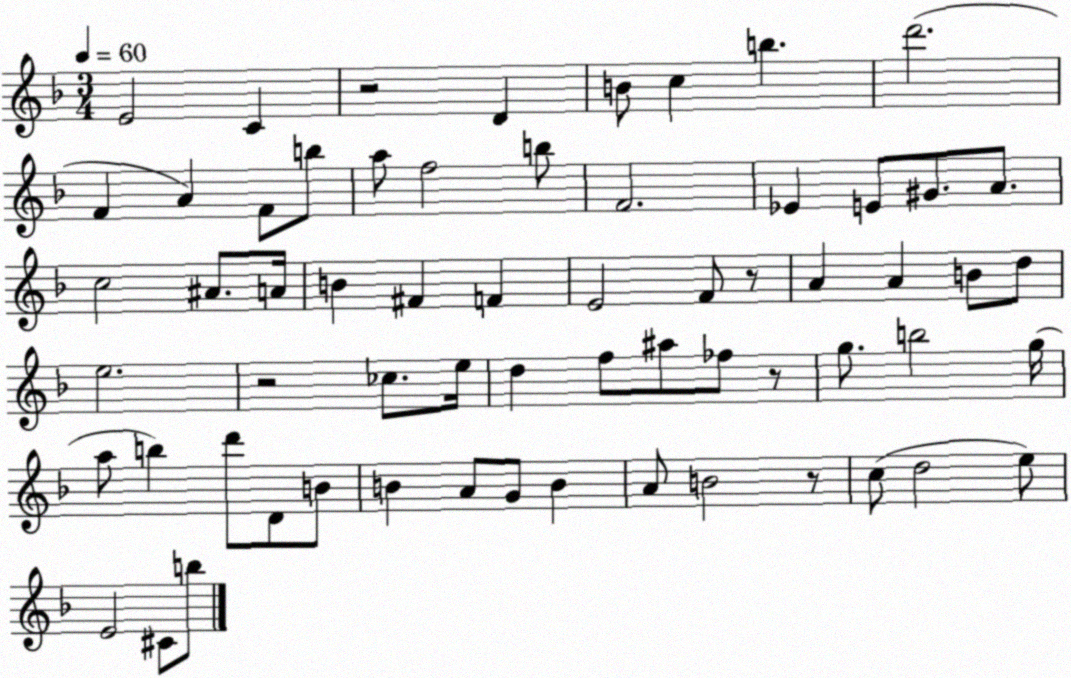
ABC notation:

X:1
T:
M:3/4
L:1/8
Q:1/4=60
K:F
E4 C2 | z4 D2 | =B c2 =b3 | (d'6 |
F2 A2) F =b | a f4 =b | F6 | _E2 =E ^G3/2 A3/2 |
c4 ^A3/2 =A/2 | =B2 ^F2 =F2 | E4 F z | A2 A2 =B d |
e6 | z4 _c3/2 e/2 | d2 f ^a _f z | g3/2 =b4 (g/2 |
a =b2) d' D =B | =B2 A G =B2 | A =B4 z | (c d4 e) |
E4 ^C =b |]